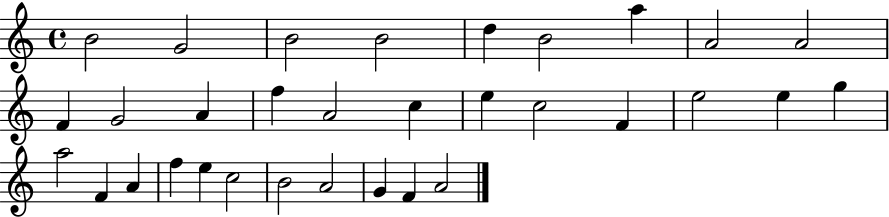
B4/h G4/h B4/h B4/h D5/q B4/h A5/q A4/h A4/h F4/q G4/h A4/q F5/q A4/h C5/q E5/q C5/h F4/q E5/h E5/q G5/q A5/h F4/q A4/q F5/q E5/q C5/h B4/h A4/h G4/q F4/q A4/h